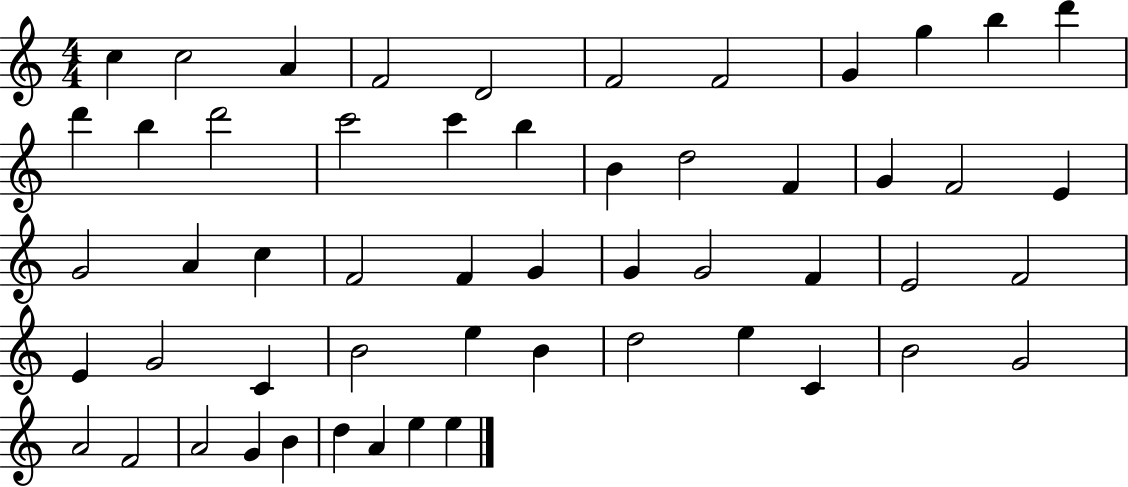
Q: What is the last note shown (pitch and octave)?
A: E5